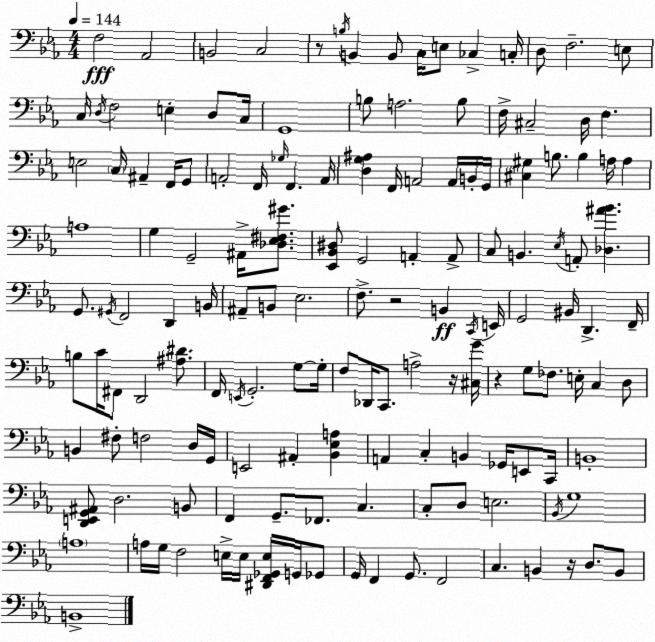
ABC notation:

X:1
T:
M:4/4
L:1/8
Q:1/4=144
K:Cm clef=bass
!fff!F,4 A,,4 | =B,,4 C,4 | z {/=B,/2} =B,,2 =B,, C,/2 =E, !accent!_C,2 .=C,/2 | D, !tenuto!F,6 =E, |
C,/2 {/D,/2} F,4 .=E,2 D, C,/2 | G,,8 | =B, =A,6 =B, | !accent!F,/2 !tenuto!^C,4 D,/2 F,3 |
=E,4 C,/2 !tenuto!^A,,2 F,,/2 G,, | .=A,,4 F,,/2 {_G,/2} F,,3 =A,,/2 | [D,G,^A,]2 F,,/2 =A,,4 =A,,/2 .=B,,/2 G,,/2 | [^C,^G,]2 =B,3/2 =B,2 =A,/2 =A,2 |
=A,8 | G,2 !tenuto!G,,4 !accent!^A,,/2 [_D,E,^F,^G]3/2 | [E,,B,,^D,] G,,4 .=A,,2 !accent!=A,, | C, =B,,3 {/E,/2} .=A,, [_D,^A_B]3 |
G,,3/2 {/^G,,/2} F,,4 D,,2 =B,,/2 | !tenuto!^A,, =B,, E,6 | !accent!F,3/2 z4 !ff!=B,,2 {/C,,/2} =E,,/2 | G,,4 ^B,,/2 !accent!D,,3 !tenuto!F,,/2 |
=B, C/2 ^F,, D,,4 [^A,^D]3/2 | F,,/2 {/=E,,/2} .G,,6 G,- .G,/2 | F, _D,,/2 C,,3/2 !accent!=A,4 z/2 [^C,G]/2 | z2 G, _F,3/2 .=E,/2 C,2 D, |
=B,,2 .^F, =F,4 D,/2 G,,/2 | =E,,4 .^A,,2 [B,,_E,=A,]2 | =A,,2 .C,2 =B,,2 _G,,/2 =E,, C,,/2 | .=B,,8 |
[D,,=E,,G,,^A,,] D,6 =B,, | F,,2 !tenuto!G,,3/2 _F,,3/2 C,3 | .C, D, =E,6 | {/B,,/2} G,8 |
=A,8 | =A,/2 G,/2 F,4 !accent!=E,/2 =E,/2 [^D,,F,,_G,,=E,]/2 =G,,/2 _G,, | G,,/2 F,,2 G,,3/2 F,,4 | C,3 =B,,2 z/2 D,3/2 =B,, |
!accent!=B,,8 |]